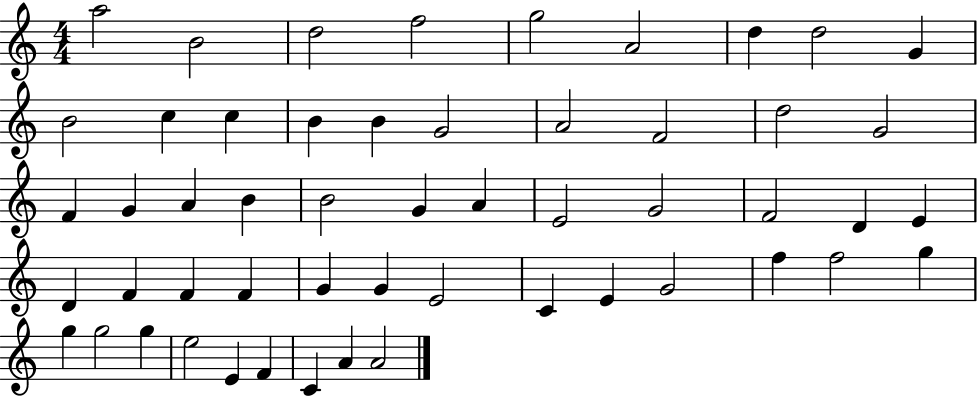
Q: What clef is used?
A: treble